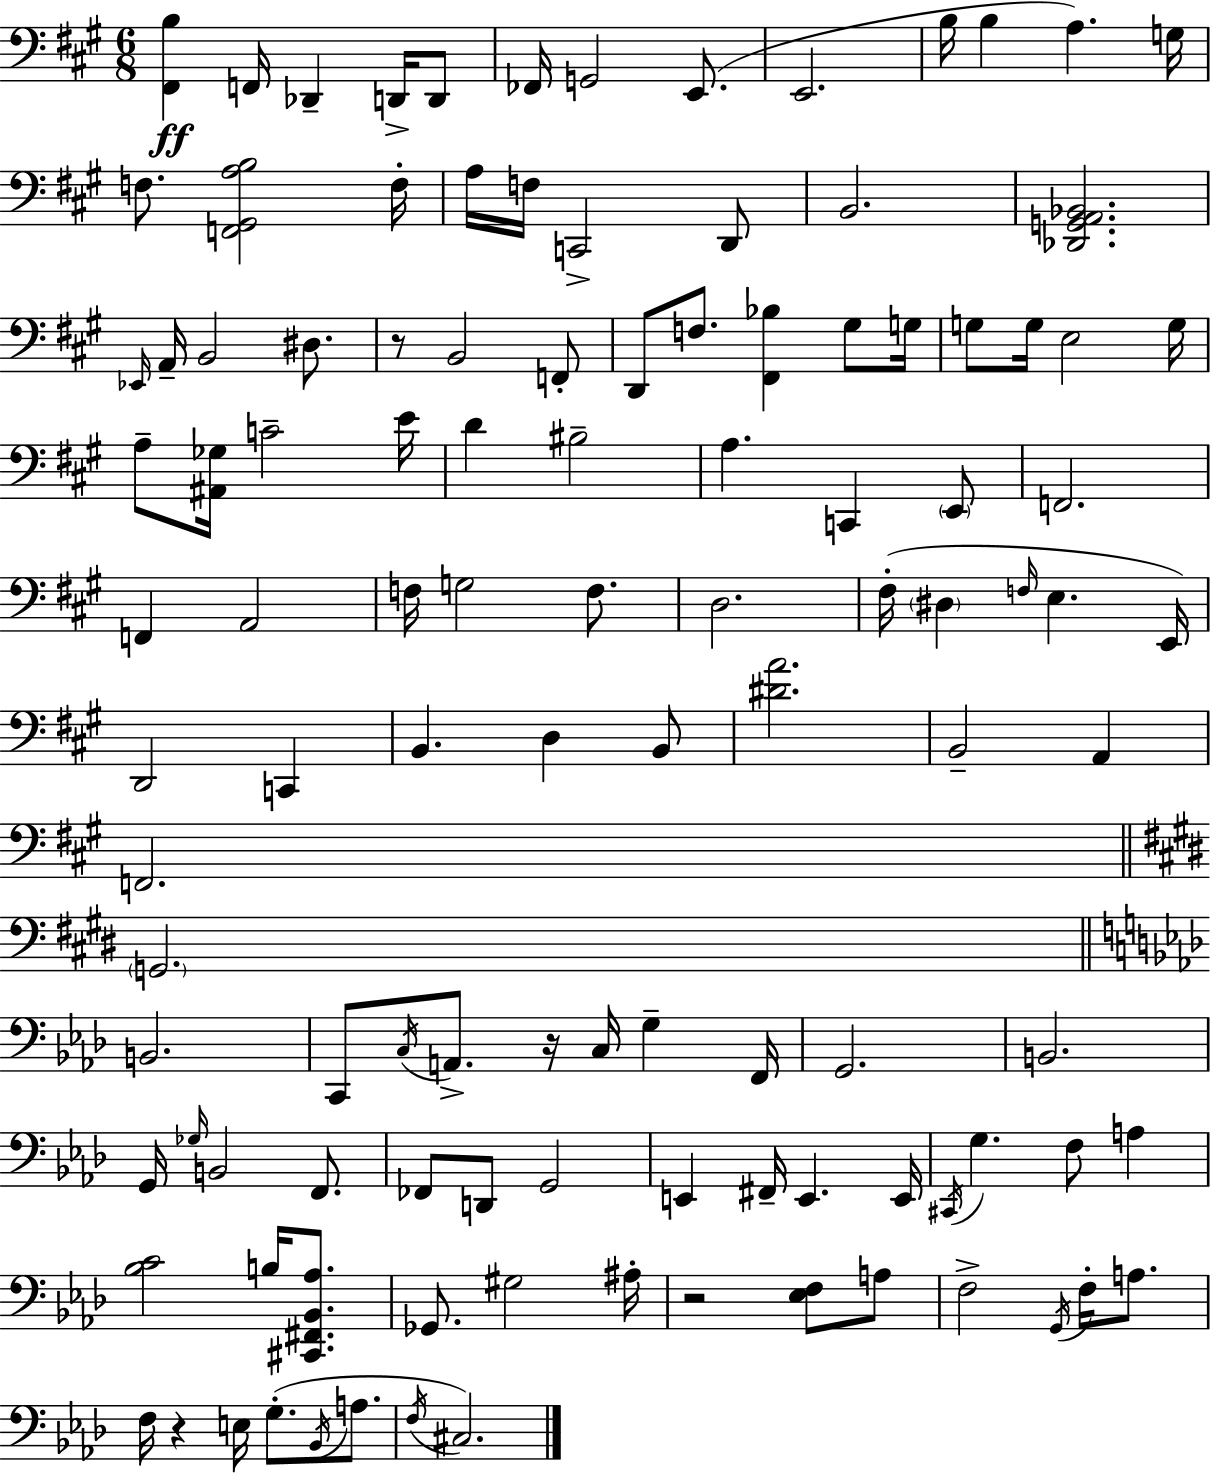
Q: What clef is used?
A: bass